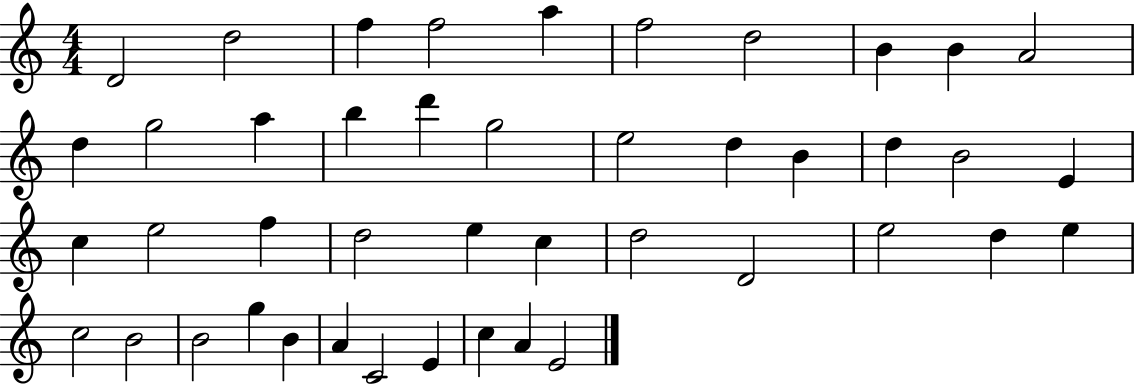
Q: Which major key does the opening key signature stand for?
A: C major